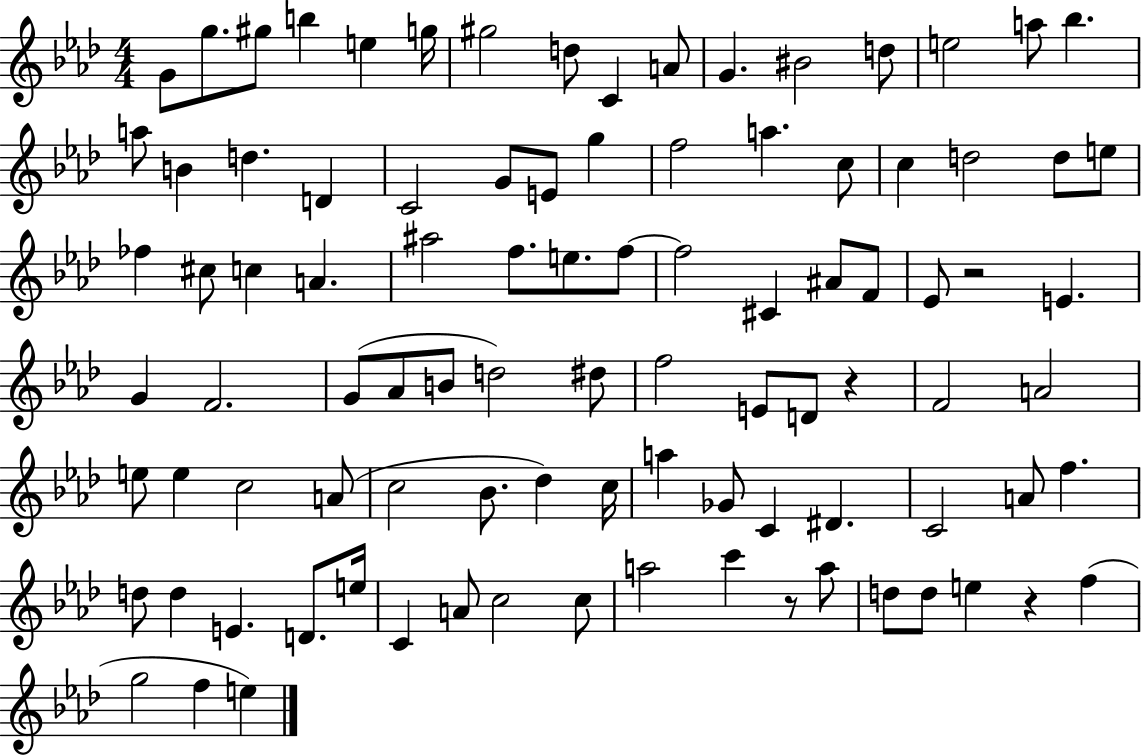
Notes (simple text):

G4/e G5/e. G#5/e B5/q E5/q G5/s G#5/h D5/e C4/q A4/e G4/q. B#4/h D5/e E5/h A5/e Bb5/q. A5/e B4/q D5/q. D4/q C4/h G4/e E4/e G5/q F5/h A5/q. C5/e C5/q D5/h D5/e E5/e Fb5/q C#5/e C5/q A4/q. A#5/h F5/e. E5/e. F5/e F5/h C#4/q A#4/e F4/e Eb4/e R/h E4/q. G4/q F4/h. G4/e Ab4/e B4/e D5/h D#5/e F5/h E4/e D4/e R/q F4/h A4/h E5/e E5/q C5/h A4/e C5/h Bb4/e. Db5/q C5/s A5/q Gb4/e C4/q D#4/q. C4/h A4/e F5/q. D5/e D5/q E4/q. D4/e. E5/s C4/q A4/e C5/h C5/e A5/h C6/q R/e A5/e D5/e D5/e E5/q R/q F5/q G5/h F5/q E5/q